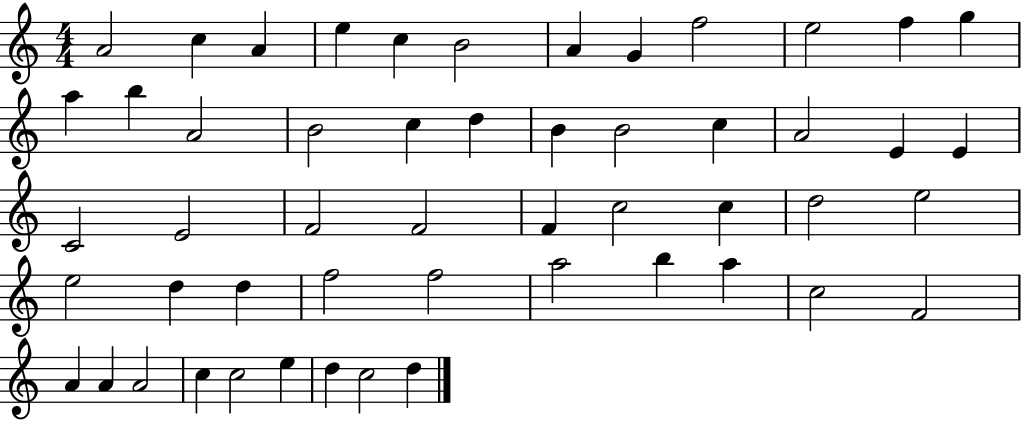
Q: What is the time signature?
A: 4/4